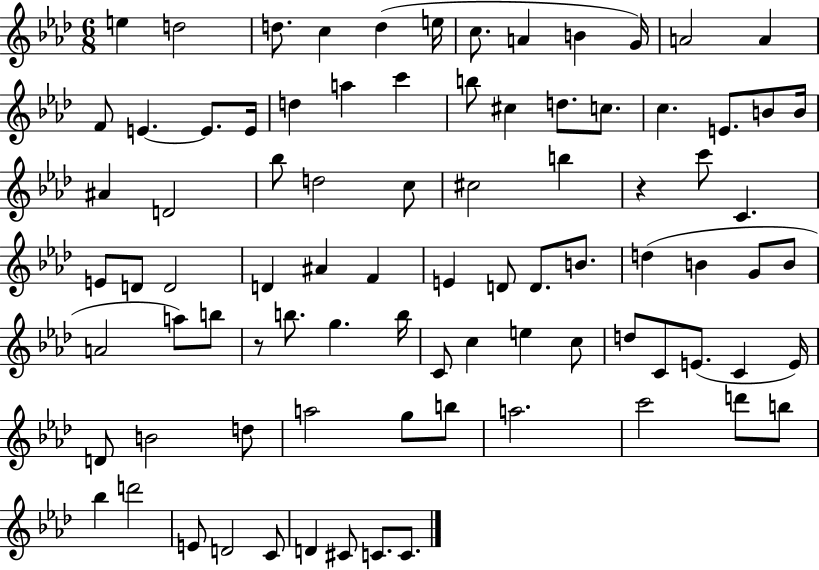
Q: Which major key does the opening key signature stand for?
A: Ab major